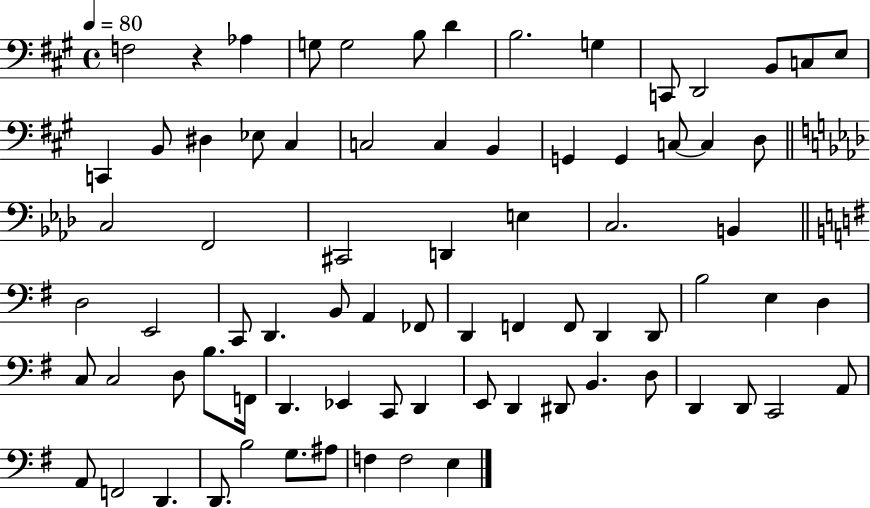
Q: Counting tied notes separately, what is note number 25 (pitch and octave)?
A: C3